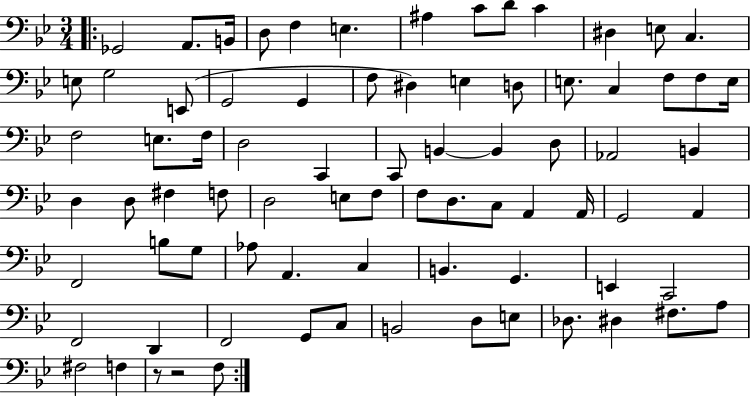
{
  \clef bass
  \numericTimeSignature
  \time 3/4
  \key bes \major
  \repeat volta 2 { \bar ".|:" ges,2 a,8. b,16 | d8 f4 e4. | ais4 c'8 d'8 c'4 | dis4 e8 c4. | \break e8 g2 e,8( | g,2 g,4 | f8 dis4) e4 d8 | e8. c4 f8 f8 e16 | \break f2 e8. f16 | d2 c,4 | c,8 b,4~ b,4 d8 | aes,2 b,4 | \break d4 d8 fis4 f8 | d2 e8 f8 | f8 d8. c8 a,4 a,16 | g,2 a,4 | \break f,2 b8 g8 | aes8 a,4. c4 | b,4. g,4. | e,4 c,2 | \break f,2 d,4 | f,2 g,8 c8 | b,2 d8 e8 | des8. dis4 fis8. a8 | \break fis2 f4 | r8 r2 f8 | }
}